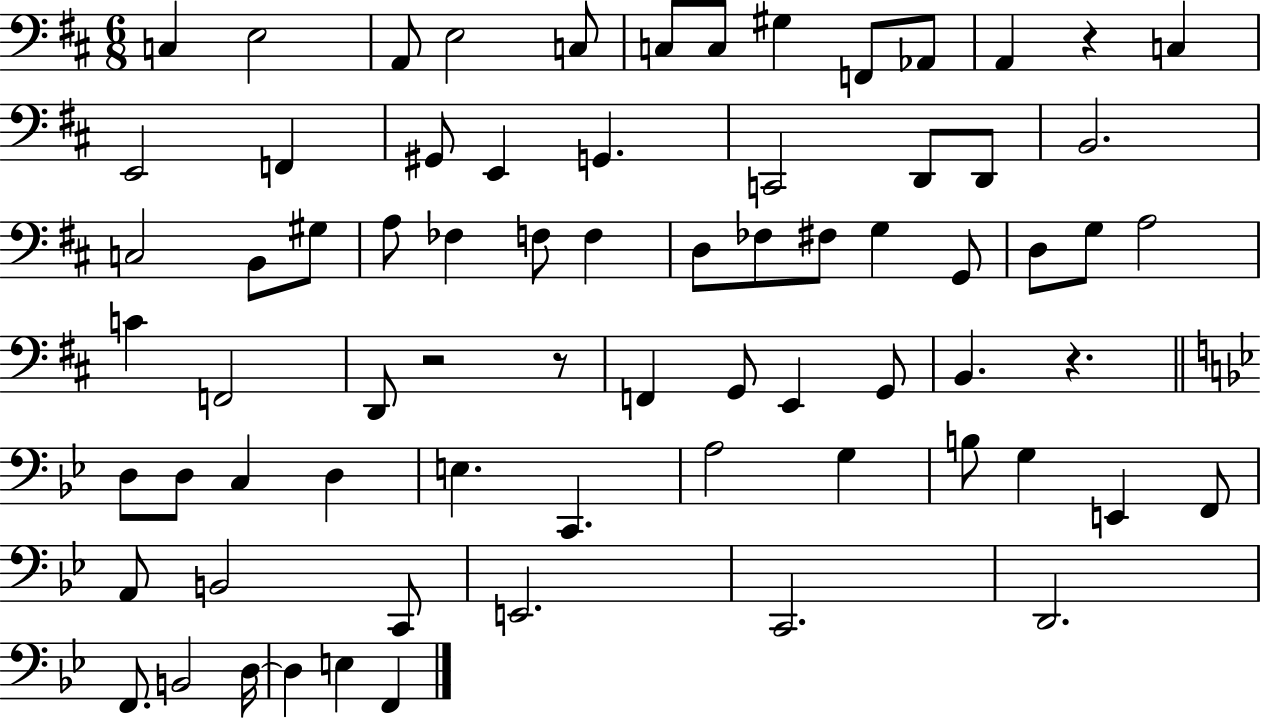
C3/q E3/h A2/e E3/h C3/e C3/e C3/e G#3/q F2/e Ab2/e A2/q R/q C3/q E2/h F2/q G#2/e E2/q G2/q. C2/h D2/e D2/e B2/h. C3/h B2/e G#3/e A3/e Fb3/q F3/e F3/q D3/e Fb3/e F#3/e G3/q G2/e D3/e G3/e A3/h C4/q F2/h D2/e R/h R/e F2/q G2/e E2/q G2/e B2/q. R/q. D3/e D3/e C3/q D3/q E3/q. C2/q. A3/h G3/q B3/e G3/q E2/q F2/e A2/e B2/h C2/e E2/h. C2/h. D2/h. F2/e. B2/h D3/s D3/q E3/q F2/q